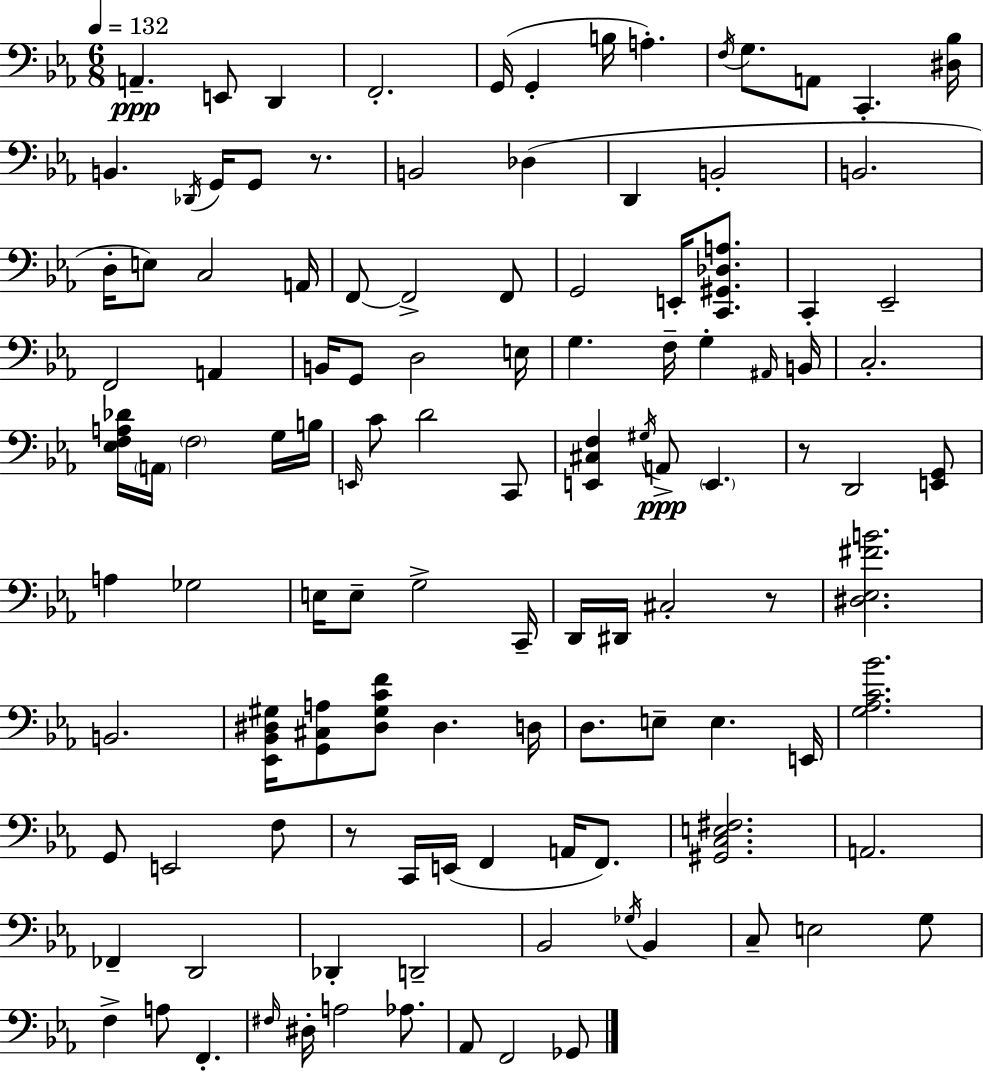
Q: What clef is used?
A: bass